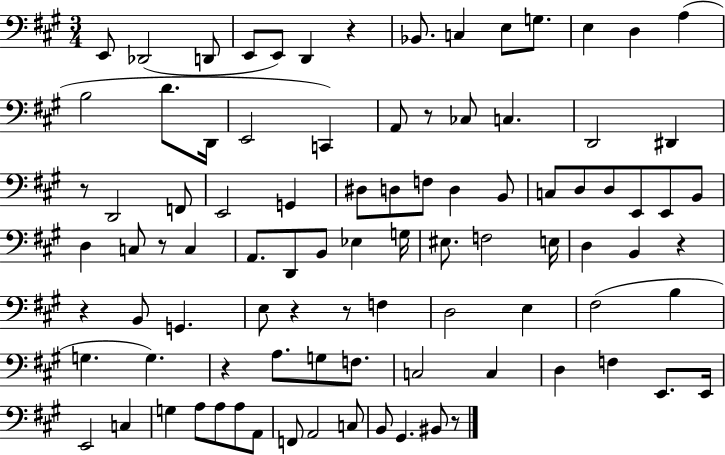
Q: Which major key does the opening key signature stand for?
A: A major